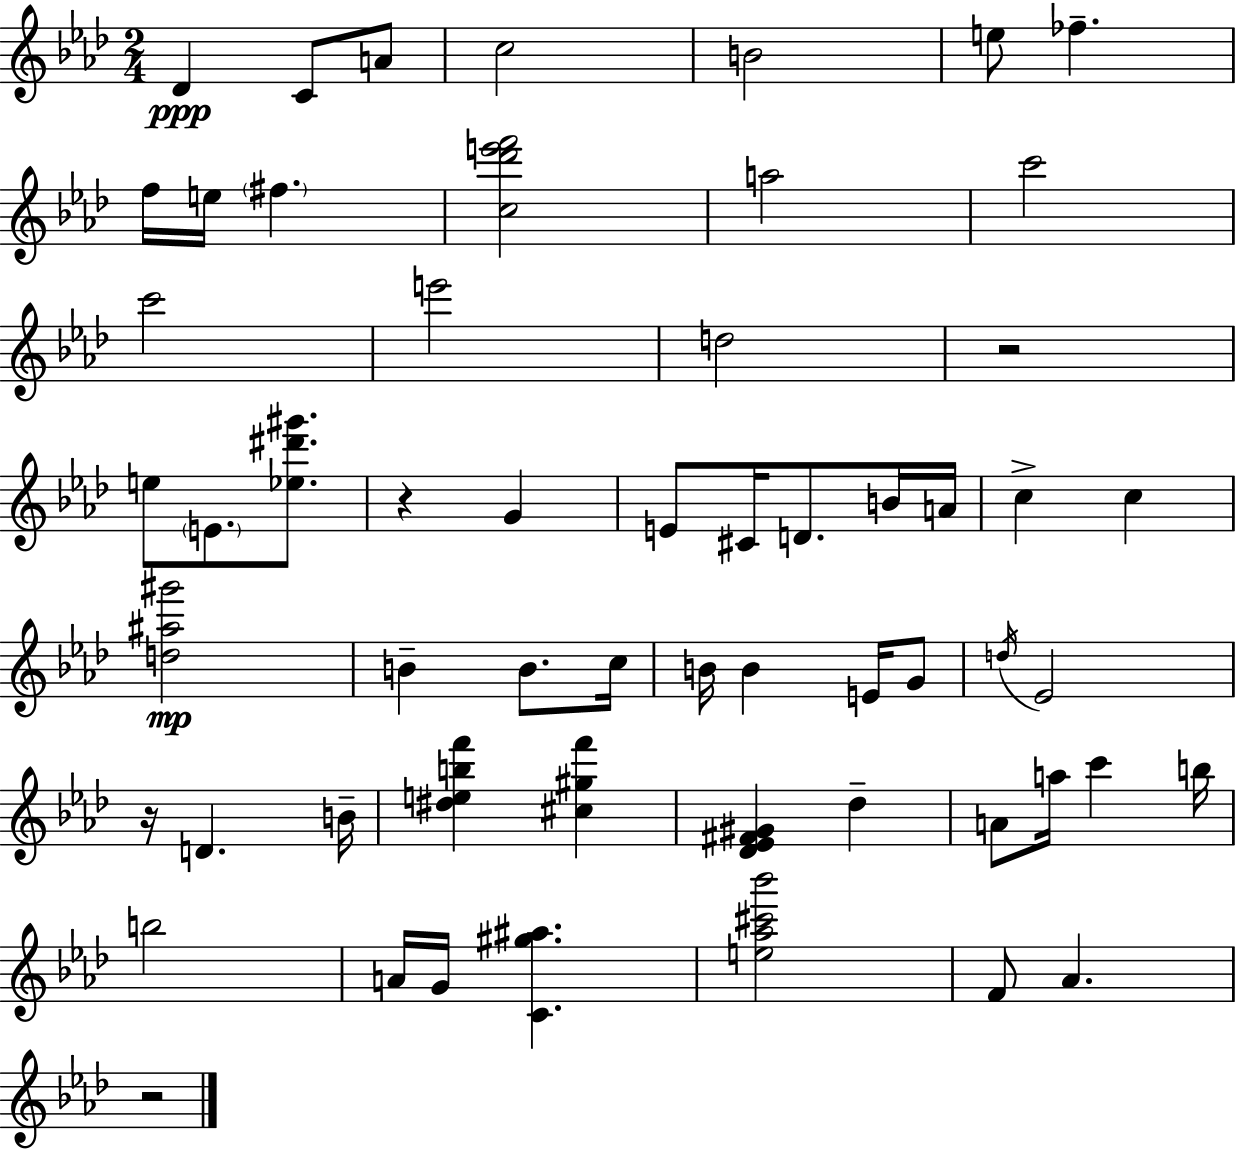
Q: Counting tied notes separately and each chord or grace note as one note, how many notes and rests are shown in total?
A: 58